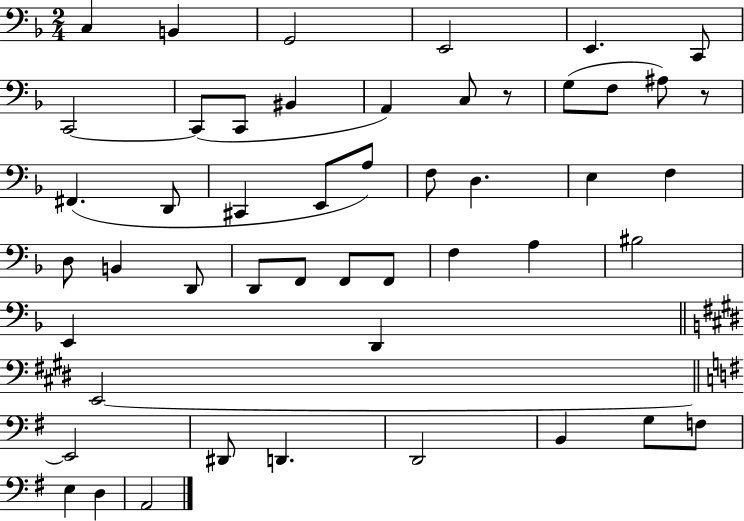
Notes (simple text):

C3/q B2/q G2/h E2/h E2/q. C2/e C2/h C2/e C2/e B#2/q A2/q C3/e R/e G3/e F3/e A#3/e R/e F#2/q. D2/e C#2/q E2/e A3/e F3/e D3/q. E3/q F3/q D3/e B2/q D2/e D2/e F2/e F2/e F2/e F3/q A3/q B#3/h E2/q D2/q E2/h E2/h D#2/e D2/q. D2/h B2/q G3/e F3/e E3/q D3/q A2/h